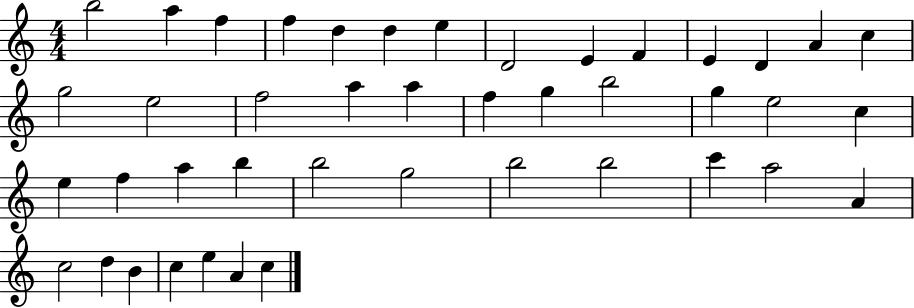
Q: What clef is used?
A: treble